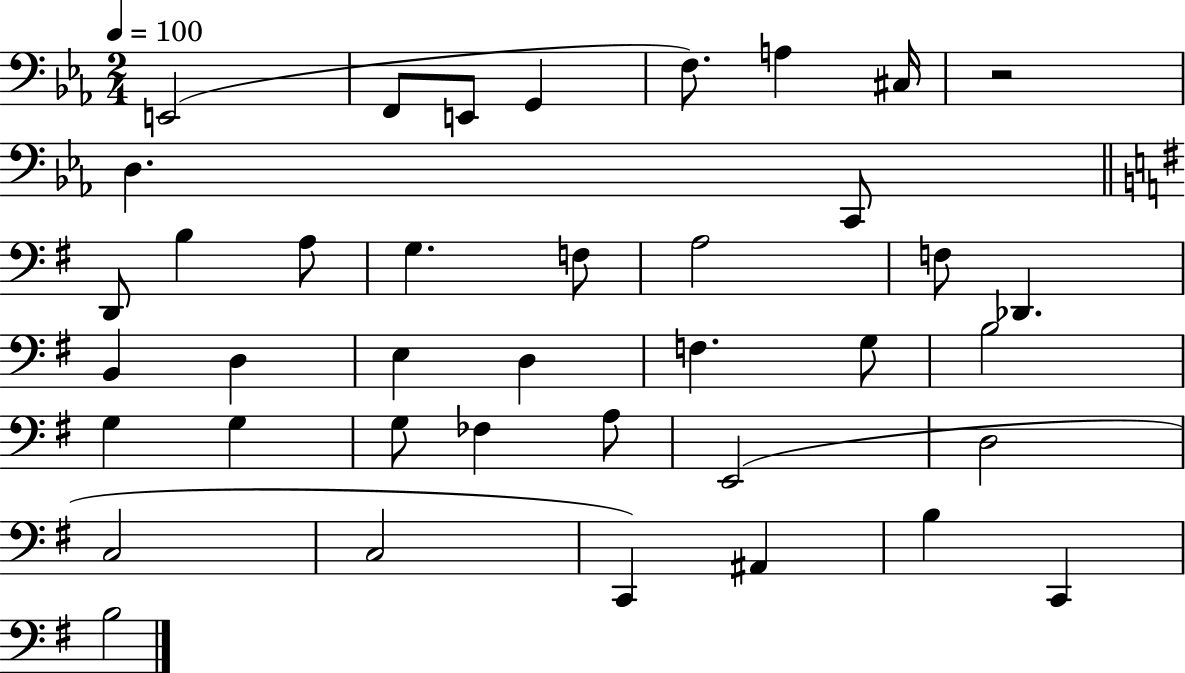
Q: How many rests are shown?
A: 1